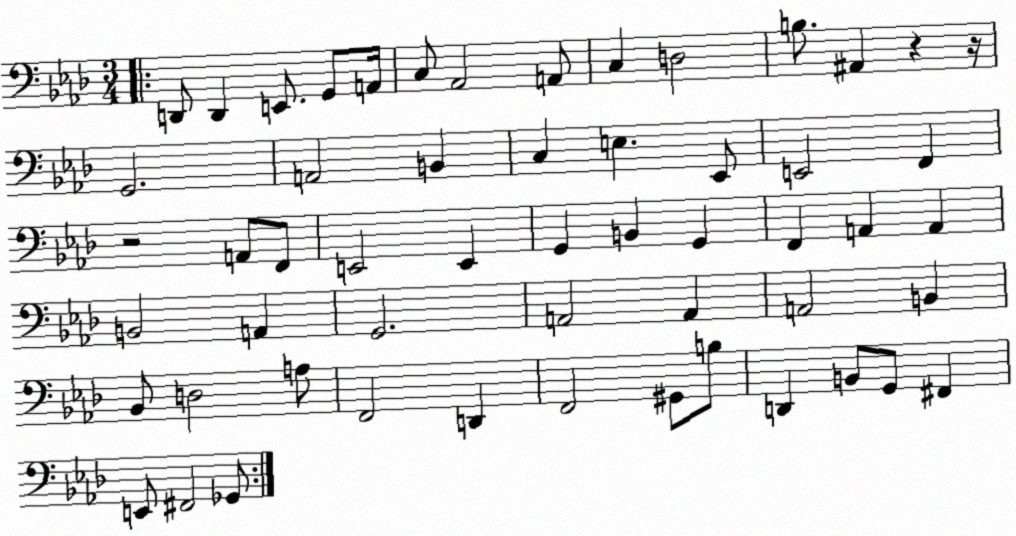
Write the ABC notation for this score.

X:1
T:
M:3/4
L:1/8
K:Ab clef=bass
|: =D,, =D,,2 =E,,3/2 G,, =A,,/2 | C, A,,4 =A,, | C,2 =D,4 | =B,3/2 ^A,,2 z2 z/2 |
G,,6 | =A,,4 =B,,2 | C,2 =E,3 _E,, | =E,,4 F,,2 |
z4 =A,, F,, | =E,,4 =E,,2 | G,,2 =B,,2 G,,2 | F,,2 =A,,2 =A,,2 |
=B,,4 =A,,2 | G,,6 | =A,,4 =A,,2 | =A,,4 =B,,2 |
B,, =D,4 =A, | F,,4 =D,,2 | F,,4 ^G,, =B, | =D,,2 =B,, G,, ^F,,2 |
=E,, ^F,,4 _G,, :|